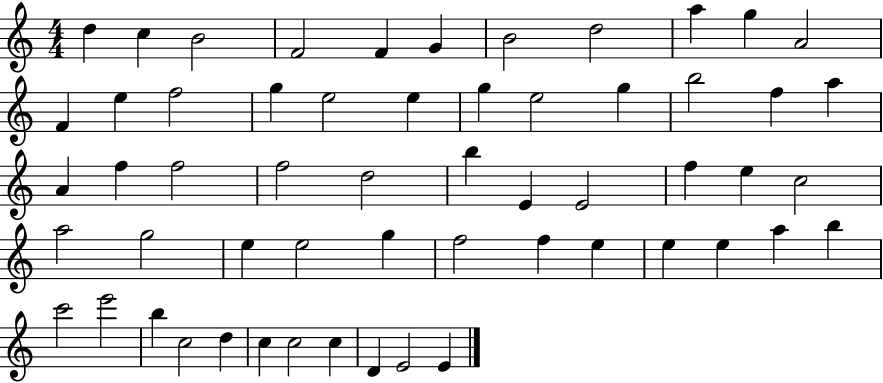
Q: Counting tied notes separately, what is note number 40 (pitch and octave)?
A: F5